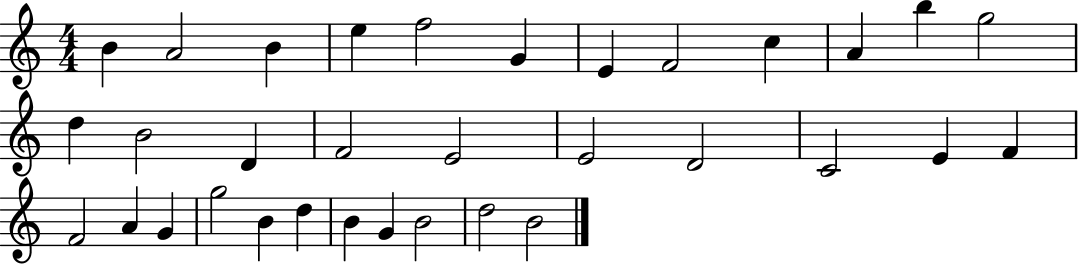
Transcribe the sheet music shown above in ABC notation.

X:1
T:
M:4/4
L:1/8
K:C
B2 A4 B2 | e2 f4 G2 | E2 F4 c2 | A2 b2 g4 |
d2 B4 D2 | F4 E4 | E4 D4 | C4 E2 F2 |
F4 A2 G2 | g4 B2 d2 | B2 G2 B4 | d4 B4 |]